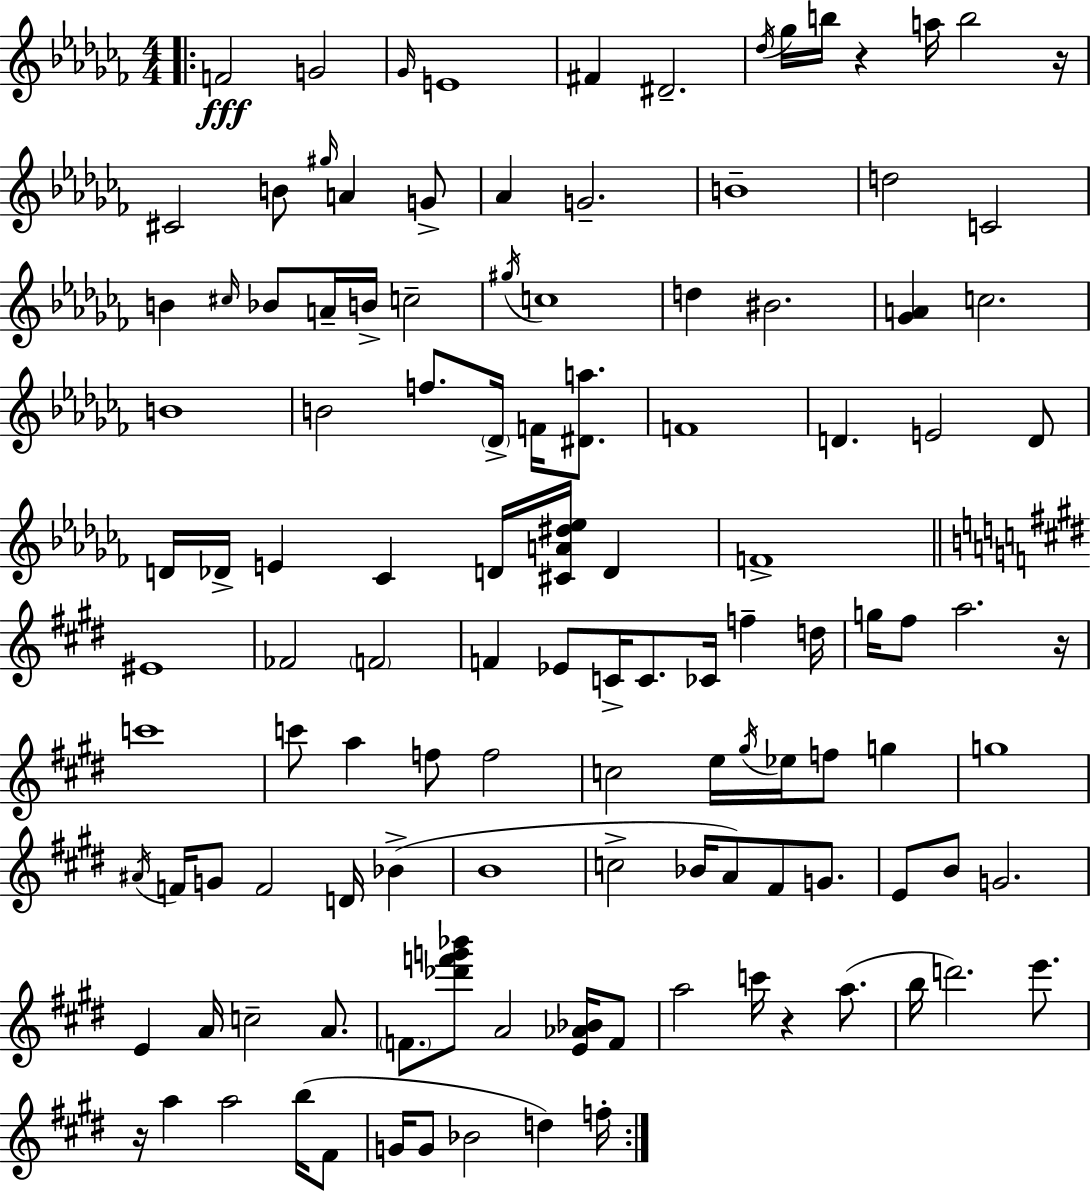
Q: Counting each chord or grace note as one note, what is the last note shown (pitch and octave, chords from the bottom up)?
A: F5